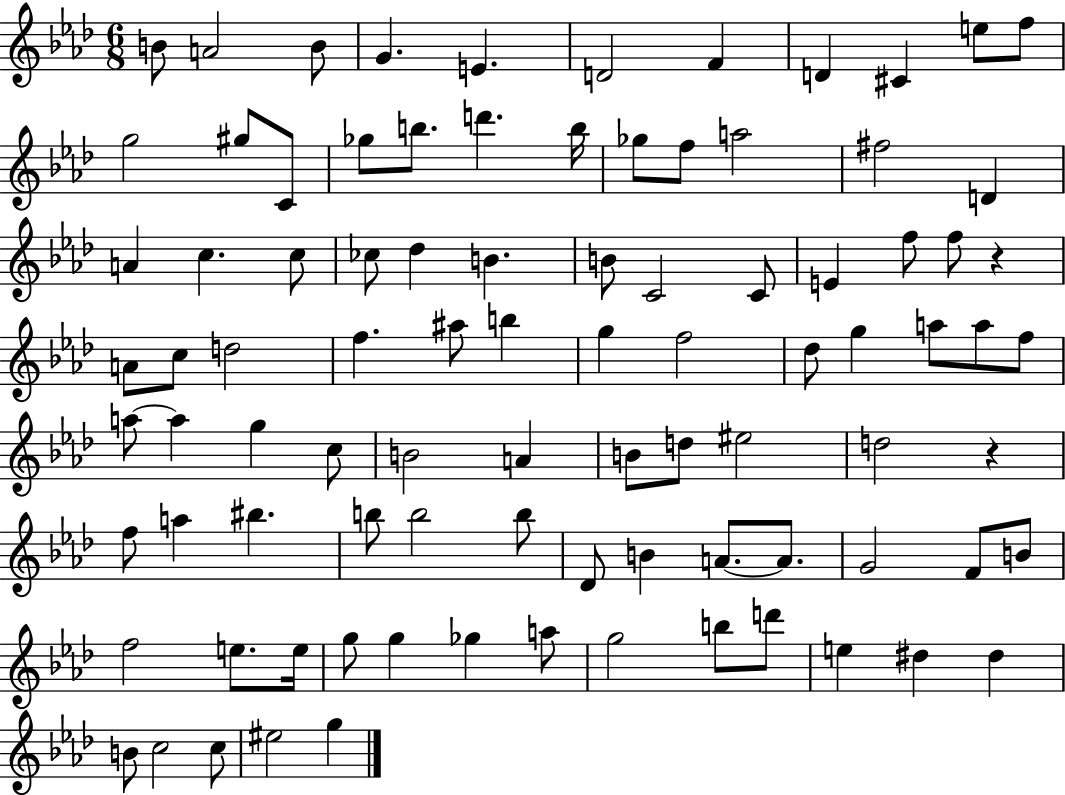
B4/e A4/h B4/e G4/q. E4/q. D4/h F4/q D4/q C#4/q E5/e F5/e G5/h G#5/e C4/e Gb5/e B5/e. D6/q. B5/s Gb5/e F5/e A5/h F#5/h D4/q A4/q C5/q. C5/e Cb5/e Db5/q B4/q. B4/e C4/h C4/e E4/q F5/e F5/e R/q A4/e C5/e D5/h F5/q. A#5/e B5/q G5/q F5/h Db5/e G5/q A5/e A5/e F5/e A5/e A5/q G5/q C5/e B4/h A4/q B4/e D5/e E#5/h D5/h R/q F5/e A5/q B#5/q. B5/e B5/h B5/e Db4/e B4/q A4/e. A4/e. G4/h F4/e B4/e F5/h E5/e. E5/s G5/e G5/q Gb5/q A5/e G5/h B5/e D6/e E5/q D#5/q D#5/q B4/e C5/h C5/e E#5/h G5/q